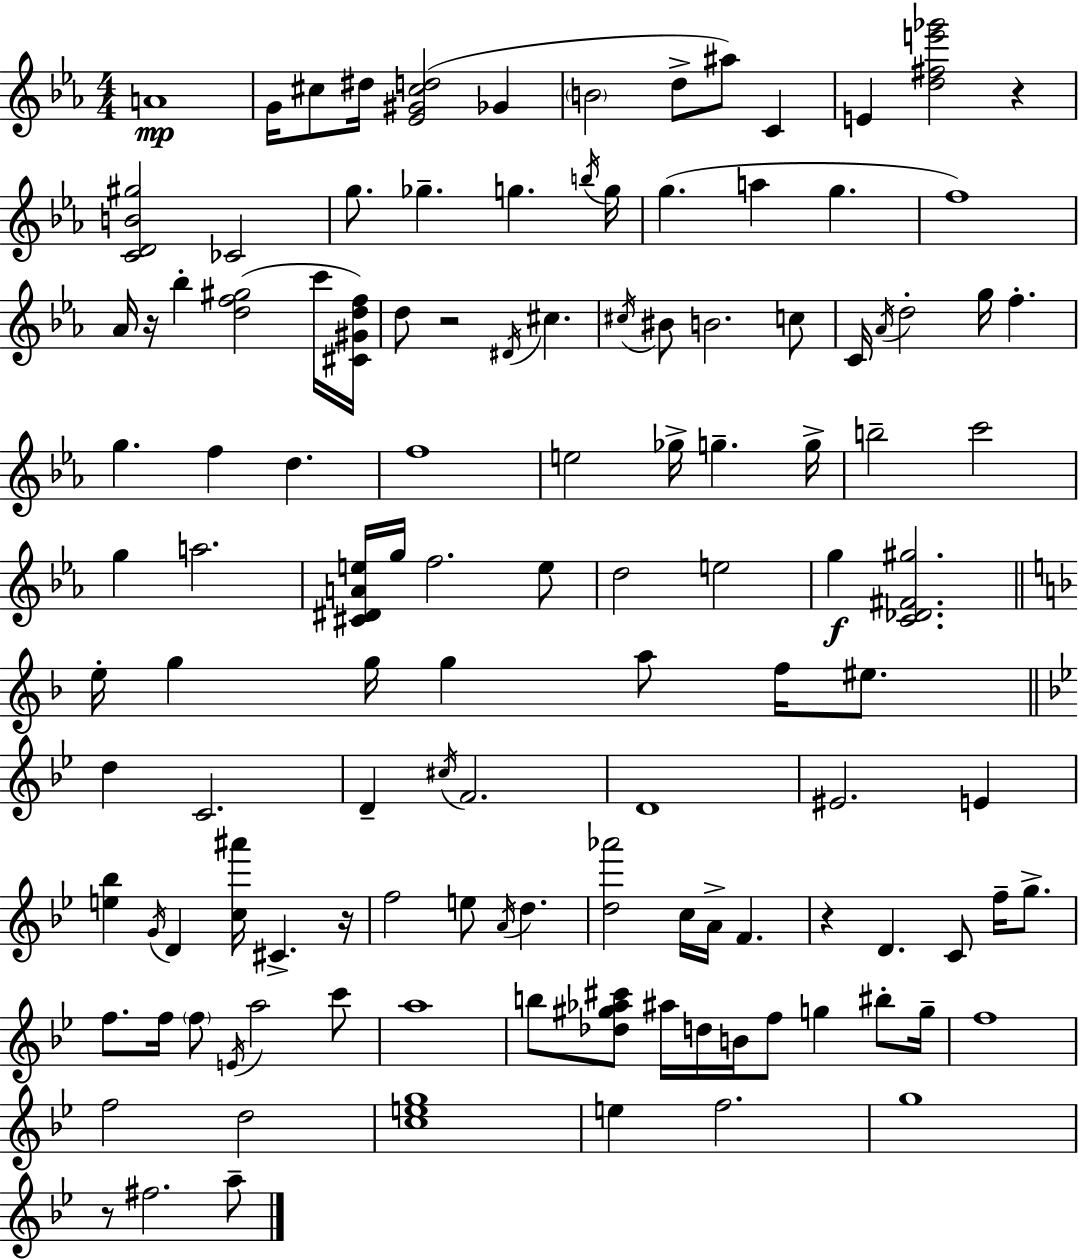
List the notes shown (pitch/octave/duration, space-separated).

A4/w G4/s C#5/e D#5/s [Eb4,G#4,C#5,D5]/h Gb4/q B4/h D5/e A#5/e C4/q E4/q [D5,F#5,E6,Gb6]/h R/q [C4,D4,B4,G#5]/h Cb4/h G5/e. Gb5/q. G5/q. {B5/s} G5/s G5/q. A5/q G5/q. F5/w Ab4/s R/s Bb5/q [D5,F5,G#5]/h C6/s [C#4,G#4,D5,F5]/s D5/e R/h {D#4/s} C#5/q. {C#5/s} B#4/e B4/h. C5/e C4/s {Ab4/s} D5/h G5/s F5/q. G5/q. F5/q D5/q. F5/w E5/h Gb5/s G5/q. G5/s B5/h C6/h G5/q A5/h. [C#4,D#4,A4,E5]/s G5/s F5/h. E5/e D5/h E5/h G5/q [C4,Db4,F#4,G#5]/h. E5/s G5/q G5/s G5/q A5/e F5/s E#5/e. D5/q C4/h. D4/q {C#5/s} F4/h. D4/w E#4/h. E4/q [E5,Bb5]/q {G4/s} D4/q [C5,A#6]/s C#4/q. R/s F5/h E5/e {A4/s} D5/q. [D5,Ab6]/h C5/s A4/s F4/q. R/q D4/q. C4/e F5/s G5/e. F5/e. F5/s F5/e {E4/s} A5/h C6/e A5/w B5/e [Db5,G#5,Ab5,C#6]/e A#5/s D5/s B4/s F5/e G5/q B#5/e G5/s F5/w F5/h D5/h [C5,E5,G5]/w E5/q F5/h. G5/w R/e F#5/h. A5/e